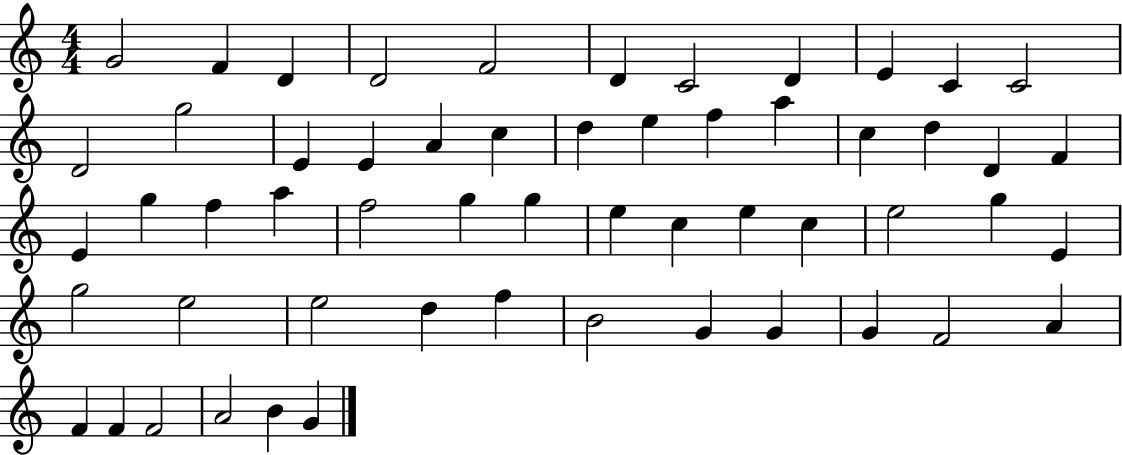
{
  \clef treble
  \numericTimeSignature
  \time 4/4
  \key c \major
  g'2 f'4 d'4 | d'2 f'2 | d'4 c'2 d'4 | e'4 c'4 c'2 | \break d'2 g''2 | e'4 e'4 a'4 c''4 | d''4 e''4 f''4 a''4 | c''4 d''4 d'4 f'4 | \break e'4 g''4 f''4 a''4 | f''2 g''4 g''4 | e''4 c''4 e''4 c''4 | e''2 g''4 e'4 | \break g''2 e''2 | e''2 d''4 f''4 | b'2 g'4 g'4 | g'4 f'2 a'4 | \break f'4 f'4 f'2 | a'2 b'4 g'4 | \bar "|."
}